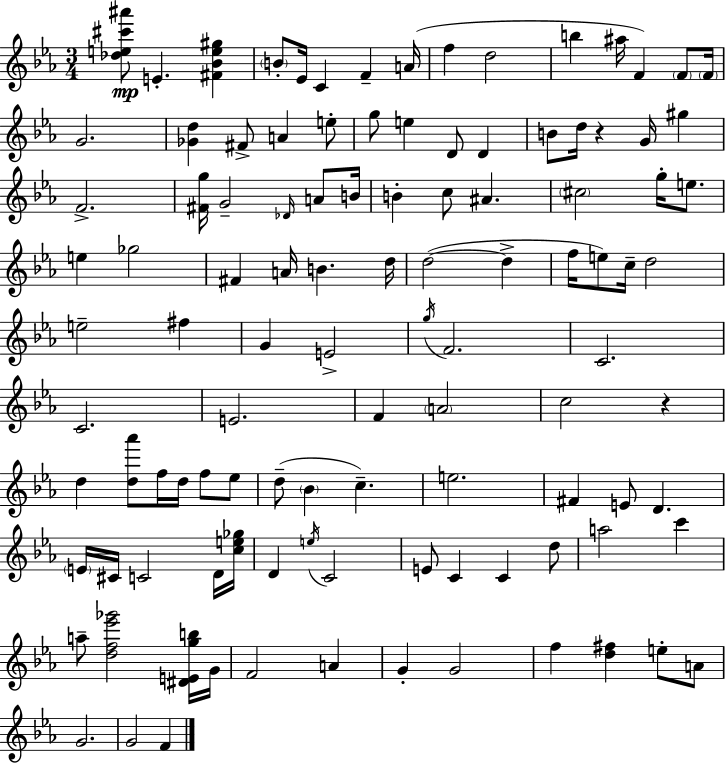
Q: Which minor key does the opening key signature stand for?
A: C minor